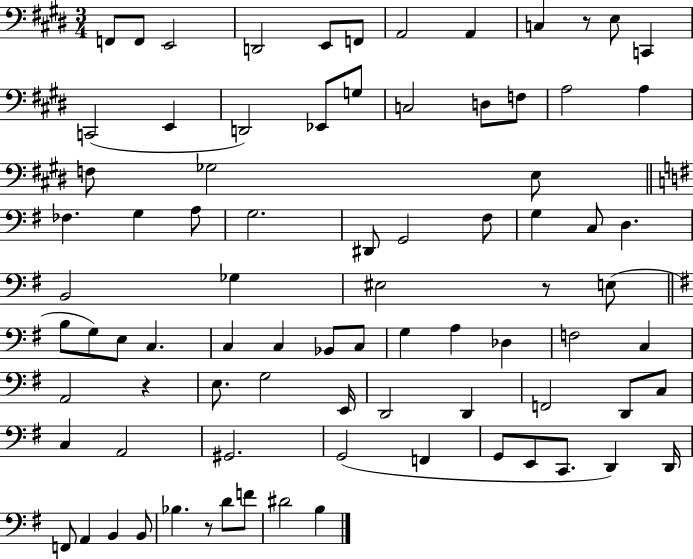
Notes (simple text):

F2/e F2/e E2/h D2/h E2/e F2/e A2/h A2/q C3/q R/e E3/e C2/q C2/h E2/q D2/h Eb2/e G3/e C3/h D3/e F3/e A3/h A3/q F3/e Gb3/h E3/e Fb3/q. G3/q A3/e G3/h. D#2/e G2/h F#3/e G3/q C3/e D3/q. B2/h Gb3/q E#3/h R/e E3/e B3/e G3/e E3/e C3/q. C3/q C3/q Bb2/e C3/e G3/q A3/q Db3/q F3/h C3/q A2/h R/q E3/e. G3/h E2/s D2/h D2/q F2/h D2/e C3/e C3/q A2/h G#2/h. G2/h F2/q G2/e E2/e C2/e. D2/q D2/s F2/e A2/q B2/q B2/e Bb3/q. R/e D4/e F4/e D#4/h B3/q